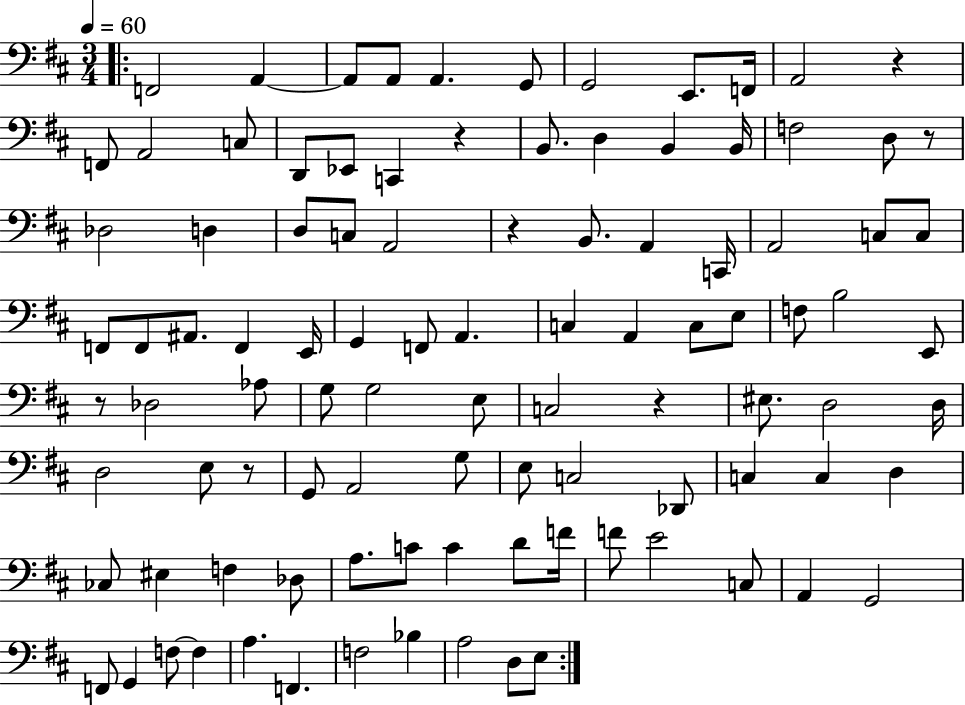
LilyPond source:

{
  \clef bass
  \numericTimeSignature
  \time 3/4
  \key d \major
  \tempo 4 = 60
  \repeat volta 2 { \bar ".|:" f,2 a,4~ | a,8 a,8 a,4. g,8 | g,2 e,8. f,16 | a,2 r4 | \break f,8 a,2 c8 | d,8 ees,8 c,4 r4 | b,8. d4 b,4 b,16 | f2 d8 r8 | \break des2 d4 | d8 c8 a,2 | r4 b,8. a,4 c,16 | a,2 c8 c8 | \break f,8 f,8 ais,8. f,4 e,16 | g,4 f,8 a,4. | c4 a,4 c8 e8 | f8 b2 e,8 | \break r8 des2 aes8 | g8 g2 e8 | c2 r4 | eis8. d2 d16 | \break d2 e8 r8 | g,8 a,2 g8 | e8 c2 des,8 | c4 c4 d4 | \break ces8 eis4 f4 des8 | a8. c'8 c'4 d'8 f'16 | f'8 e'2 c8 | a,4 g,2 | \break f,8 g,4 f8~ f4 | a4. f,4. | f2 bes4 | a2 d8 e8 | \break }
}